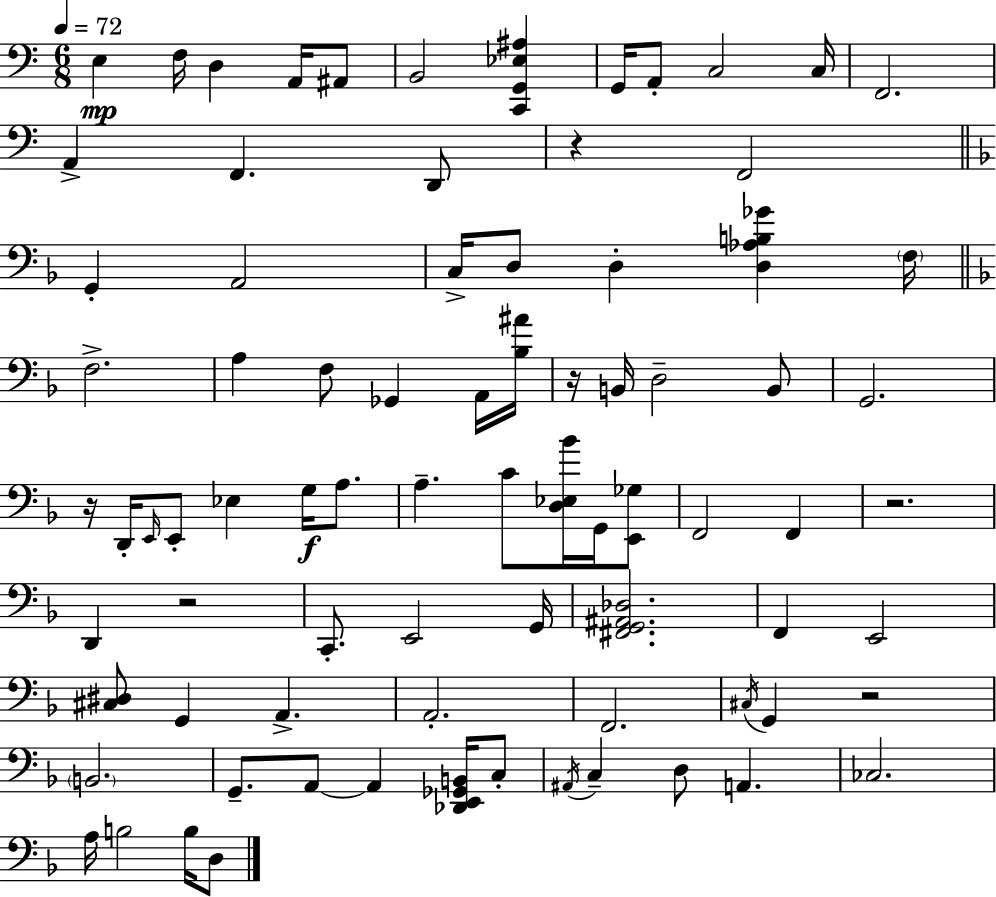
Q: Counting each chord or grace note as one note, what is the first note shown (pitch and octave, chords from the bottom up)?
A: E3